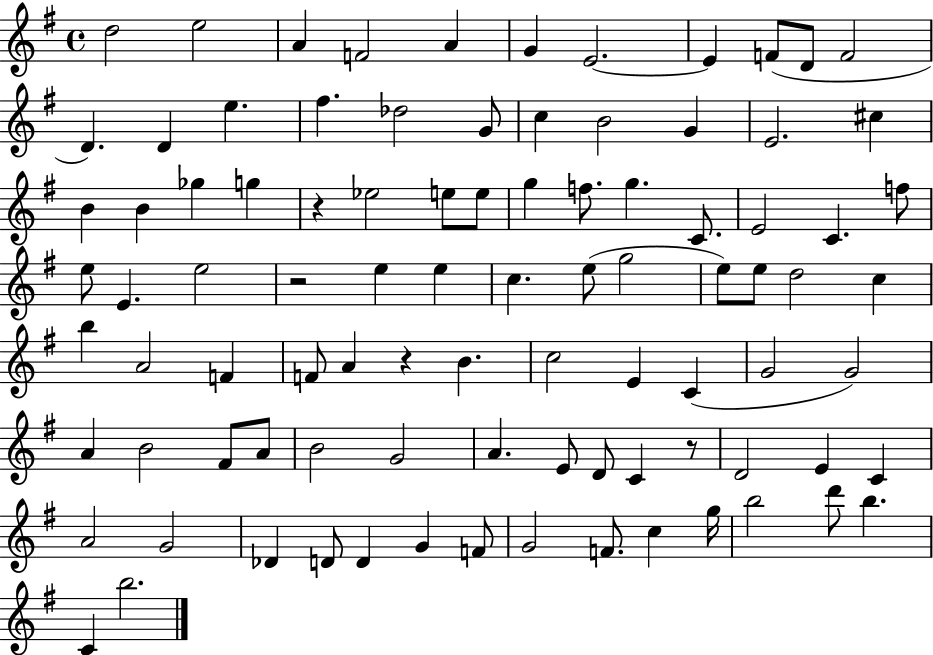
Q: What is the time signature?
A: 4/4